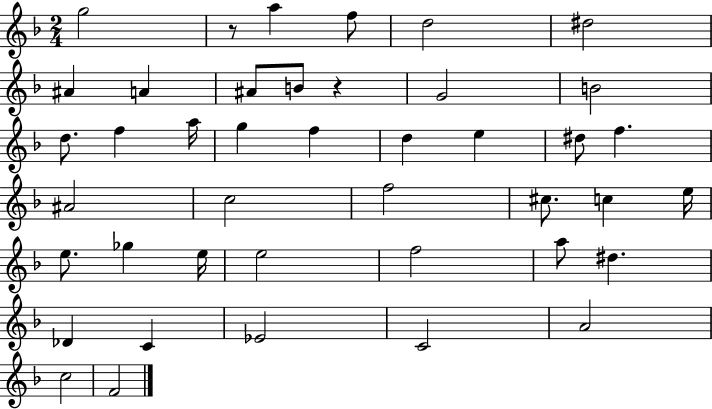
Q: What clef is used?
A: treble